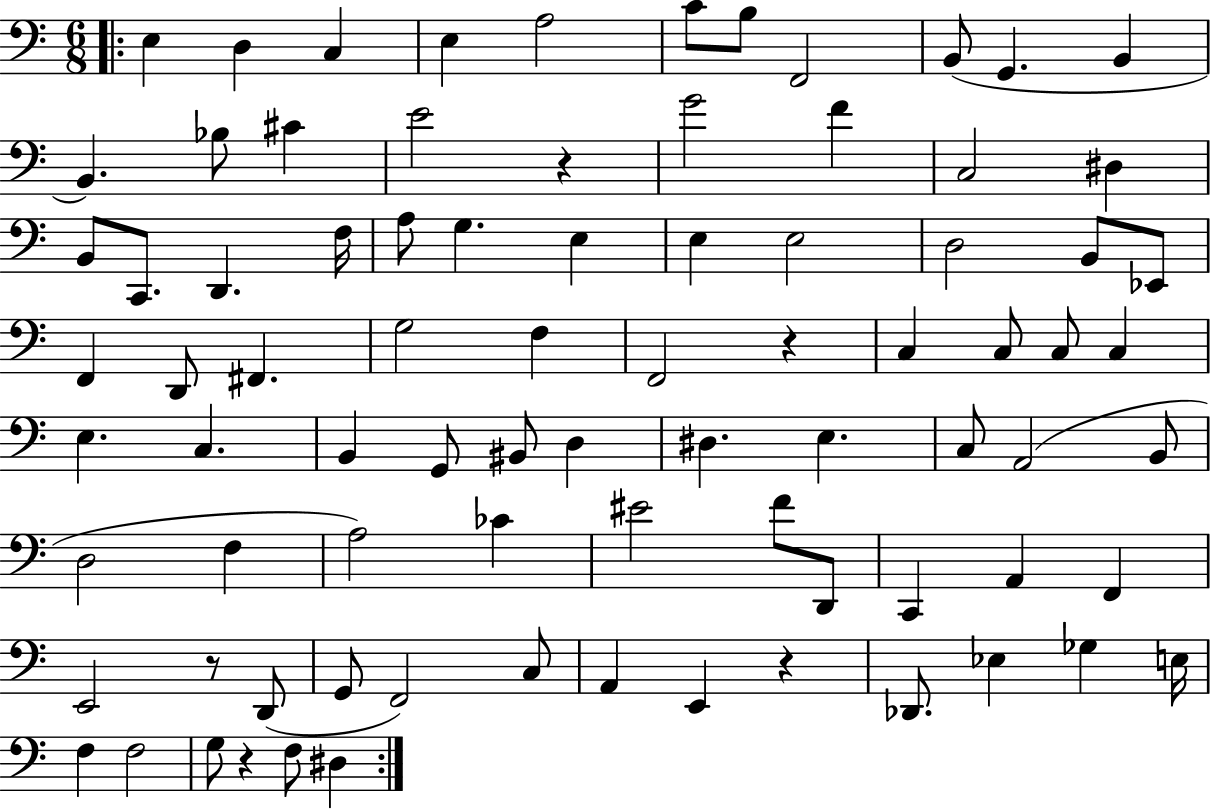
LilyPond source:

{
  \clef bass
  \numericTimeSignature
  \time 6/8
  \key c \major
  \repeat volta 2 { \bar ".|:" e4 d4 c4 | e4 a2 | c'8 b8 f,2 | b,8( g,4. b,4 | \break b,4.) bes8 cis'4 | e'2 r4 | g'2 f'4 | c2 dis4 | \break b,8 c,8. d,4. f16 | a8 g4. e4 | e4 e2 | d2 b,8 ees,8 | \break f,4 d,8 fis,4. | g2 f4 | f,2 r4 | c4 c8 c8 c4 | \break e4. c4. | b,4 g,8 bis,8 d4 | dis4. e4. | c8 a,2( b,8 | \break d2 f4 | a2) ces'4 | eis'2 f'8 d,8 | c,4 a,4 f,4 | \break e,2 r8 d,8( | g,8 f,2) c8 | a,4 e,4 r4 | des,8. ees4 ges4 e16 | \break f4 f2 | g8 r4 f8 dis4 | }
}